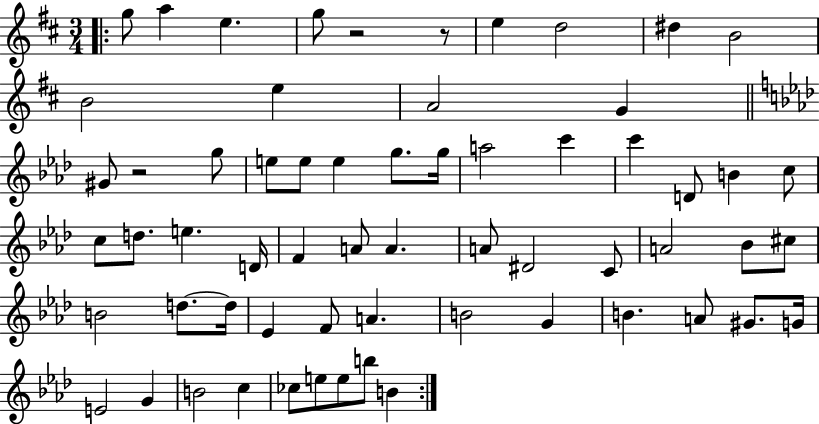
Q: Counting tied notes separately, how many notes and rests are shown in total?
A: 62